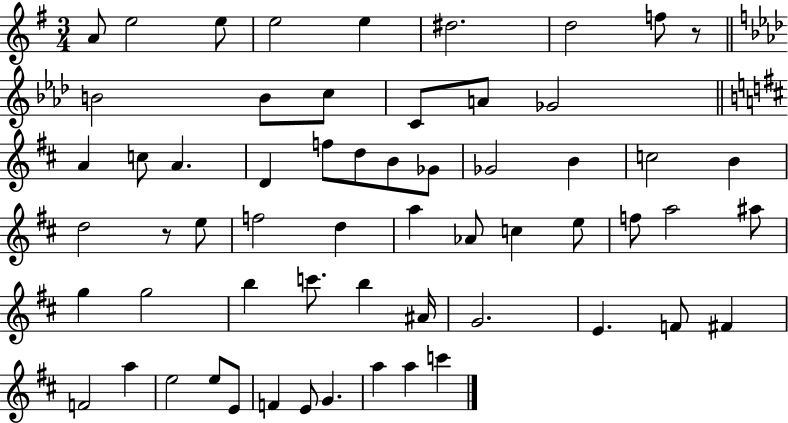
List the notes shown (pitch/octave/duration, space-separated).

A4/e E5/h E5/e E5/h E5/q D#5/h. D5/h F5/e R/e B4/h B4/e C5/e C4/e A4/e Gb4/h A4/q C5/e A4/q. D4/q F5/e D5/e B4/e Gb4/e Gb4/h B4/q C5/h B4/q D5/h R/e E5/e F5/h D5/q A5/q Ab4/e C5/q E5/e F5/e A5/h A#5/e G5/q G5/h B5/q C6/e. B5/q A#4/s G4/h. E4/q. F4/e F#4/q F4/h A5/q E5/h E5/e E4/e F4/q E4/e G4/q. A5/q A5/q C6/q